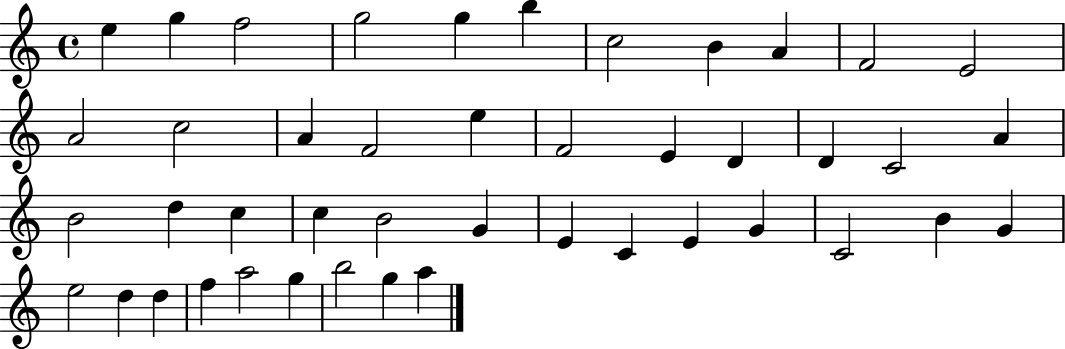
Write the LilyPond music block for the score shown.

{
  \clef treble
  \time 4/4
  \defaultTimeSignature
  \key c \major
  e''4 g''4 f''2 | g''2 g''4 b''4 | c''2 b'4 a'4 | f'2 e'2 | \break a'2 c''2 | a'4 f'2 e''4 | f'2 e'4 d'4 | d'4 c'2 a'4 | \break b'2 d''4 c''4 | c''4 b'2 g'4 | e'4 c'4 e'4 g'4 | c'2 b'4 g'4 | \break e''2 d''4 d''4 | f''4 a''2 g''4 | b''2 g''4 a''4 | \bar "|."
}